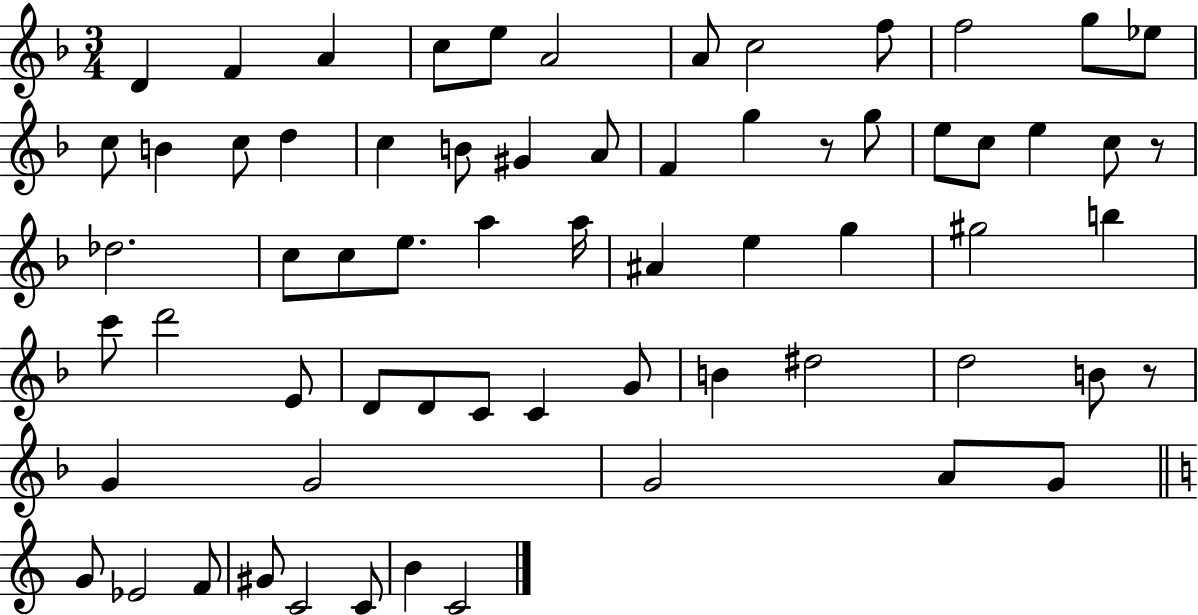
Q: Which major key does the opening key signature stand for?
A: F major